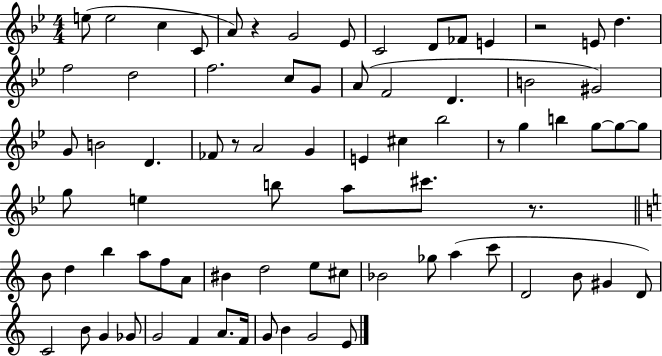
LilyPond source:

{
  \clef treble
  \numericTimeSignature
  \time 4/4
  \key bes \major
  e''8( e''2 c''4 c'8 | a'8) r4 g'2 ees'8 | c'2 d'8 fes'8 e'4 | r2 e'8 d''4. | \break f''2 d''2 | f''2. c''8 g'8 | a'8( f'2 d'4. | b'2 gis'2) | \break g'8 b'2 d'4. | fes'8 r8 a'2 g'4 | e'4 cis''4 bes''2 | r8 g''4 b''4 g''8~ g''8~ g''8 | \break g''8 e''4 b''8 a''8 cis'''8. r8. | \bar "||" \break \key c \major b'8 d''4 b''4 a''8 f''8 a'8 | bis'4 d''2 e''8 cis''8 | bes'2 ges''8 a''4( c'''8 | d'2 b'8 gis'4 d'8) | \break c'2 b'8 g'4 ges'8 | g'2 f'4 a'8. f'16 | g'8 b'4 g'2 e'8 | \bar "|."
}